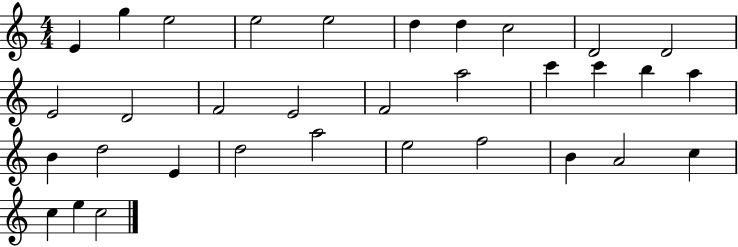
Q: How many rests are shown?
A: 0